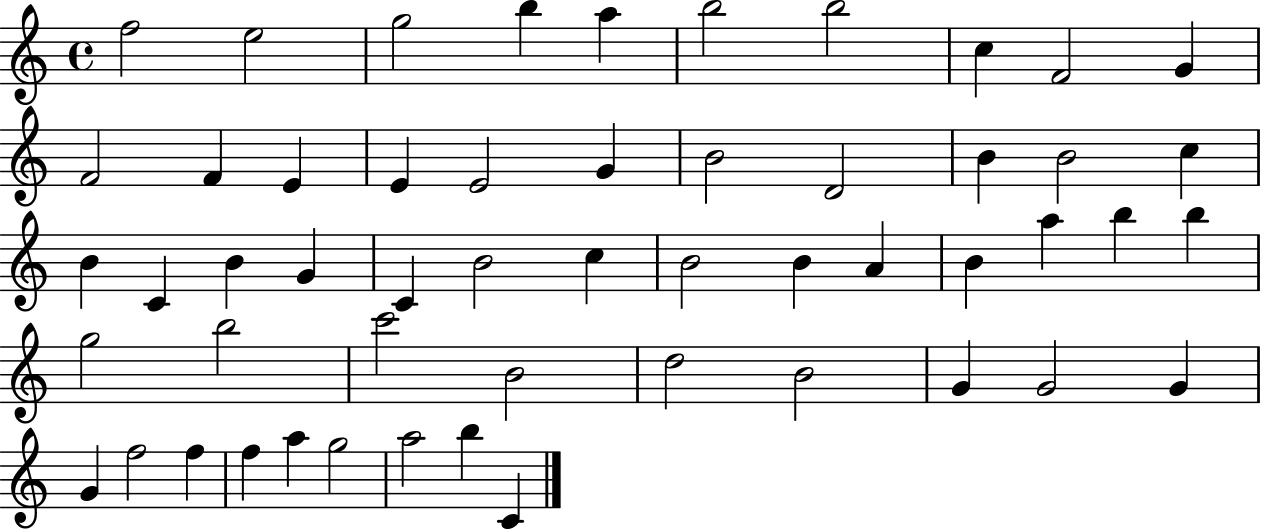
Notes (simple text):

F5/h E5/h G5/h B5/q A5/q B5/h B5/h C5/q F4/h G4/q F4/h F4/q E4/q E4/q E4/h G4/q B4/h D4/h B4/q B4/h C5/q B4/q C4/q B4/q G4/q C4/q B4/h C5/q B4/h B4/q A4/q B4/q A5/q B5/q B5/q G5/h B5/h C6/h B4/h D5/h B4/h G4/q G4/h G4/q G4/q F5/h F5/q F5/q A5/q G5/h A5/h B5/q C4/q